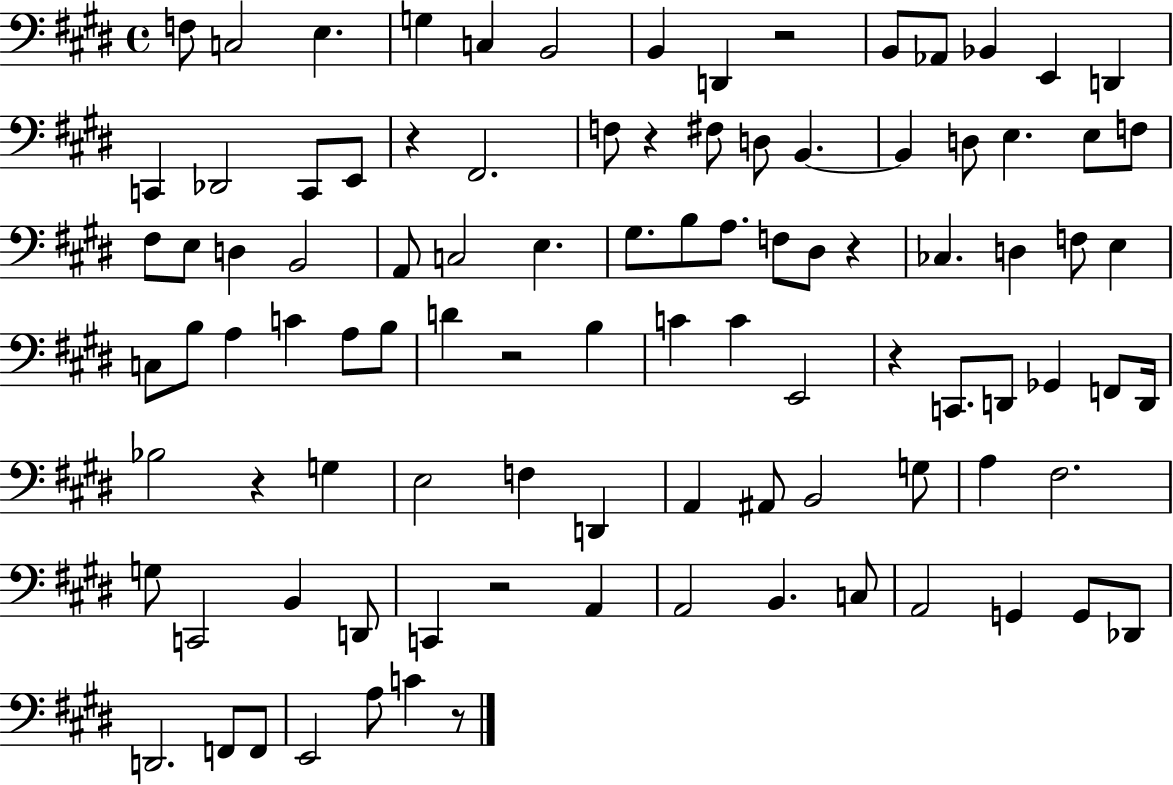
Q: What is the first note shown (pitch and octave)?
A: F3